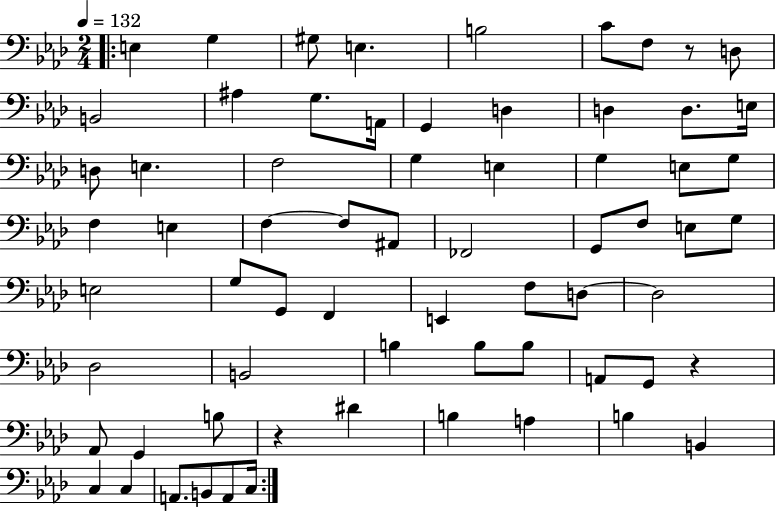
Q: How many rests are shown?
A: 3